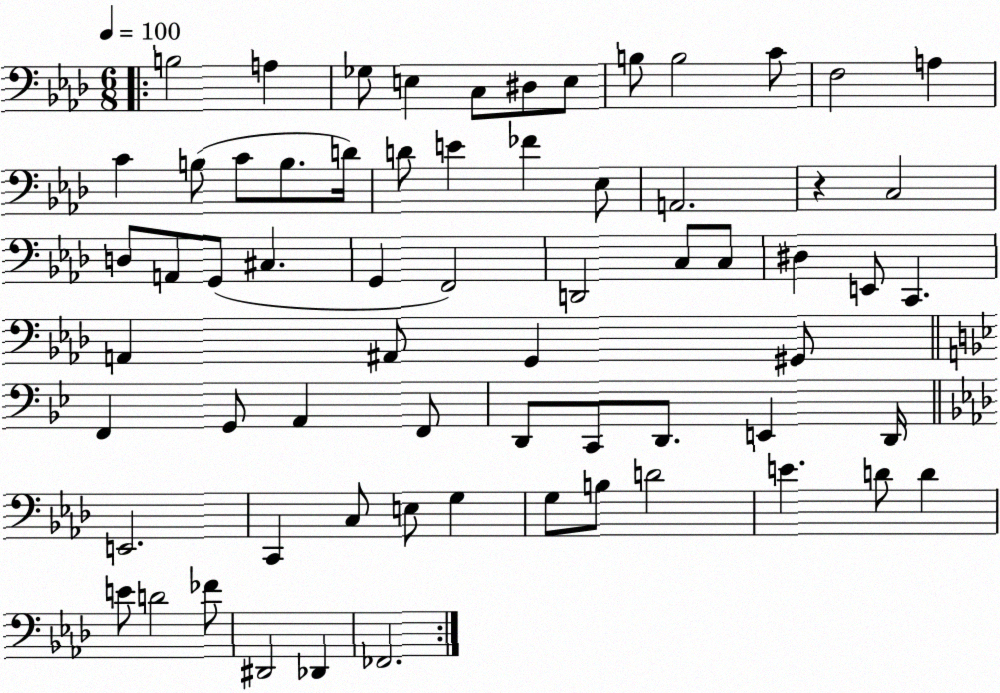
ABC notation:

X:1
T:
M:6/8
L:1/8
Q:1/4=100
K:Ab clef=bass
|: =B,4 =A,2 | _G, =E,2 C, ^D, =E, | =B, =B,4 C | F,4 =A,2 |
C2 (=B, C =B,3/2 =D/2) | =D =E2 _F2 _E, | =A,,6 | z2 C,4 |
=D, =A,, (G,, ^C,3 | G,,2 F,,4) | =D,,4 C, C, | ^D,2 =E,, C,,3 |
=A,,2 ^A,, G,,2 ^G,, ||
K:Gm clef=bass
F,,2 G,, A,,2 F,, | D,, C,, D,,3/2 =E,,2 D,,/2 ||
K:Ab clef=bass
=E,,6 | C,,2 C, =E, G,2 | G, =B, =D4 | =E3 =D =D2 |
=E =D4 _F | ^D,,4 _D,,2 | _F,,6 :|